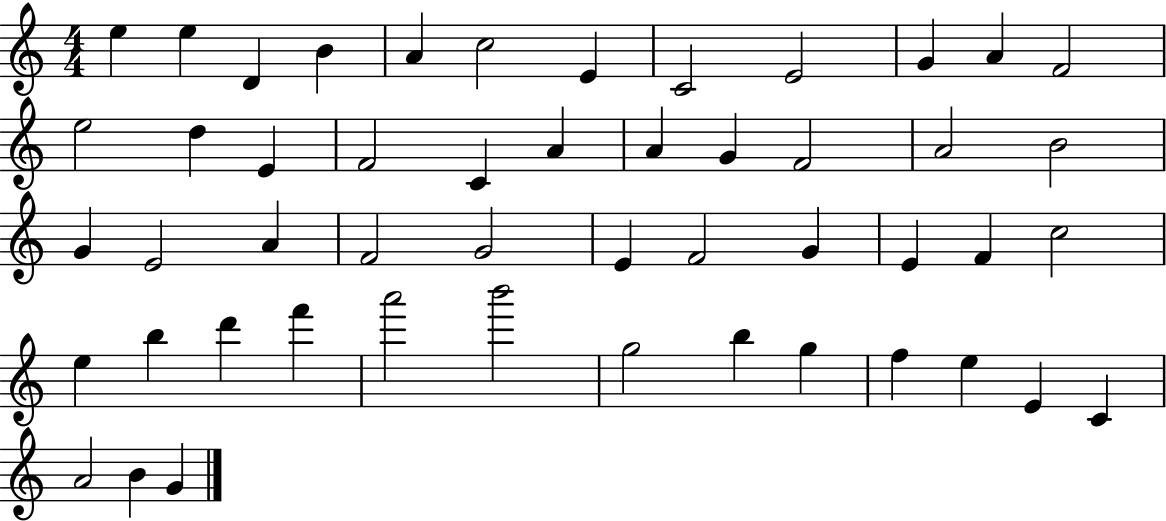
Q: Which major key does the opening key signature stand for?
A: C major